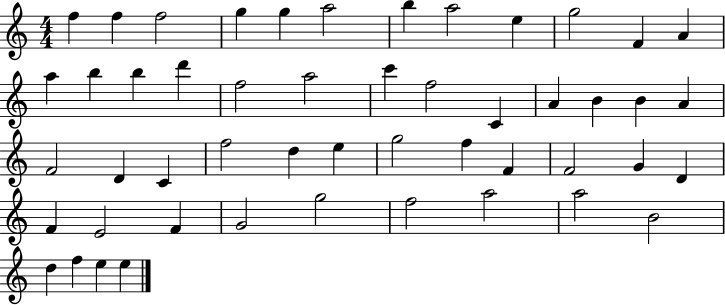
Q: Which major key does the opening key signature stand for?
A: C major